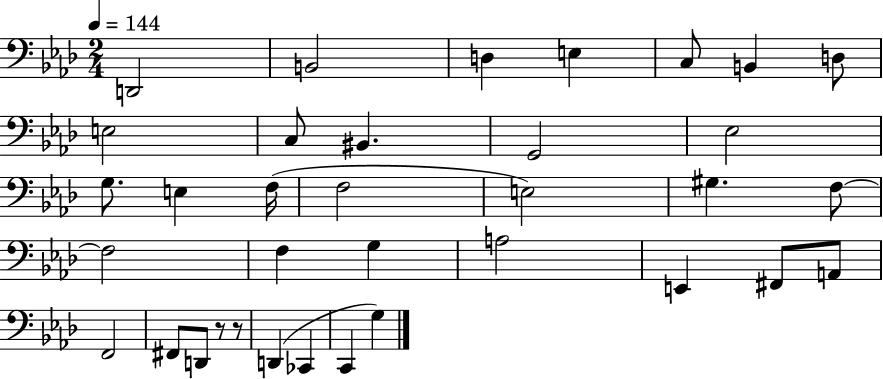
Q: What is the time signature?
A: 2/4